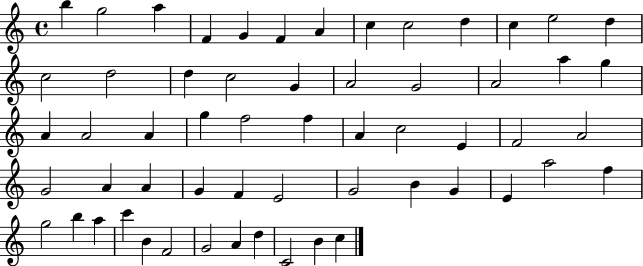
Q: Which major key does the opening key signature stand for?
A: C major